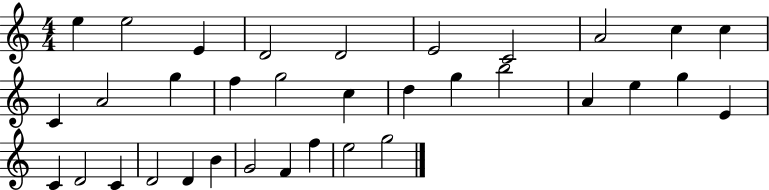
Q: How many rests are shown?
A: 0